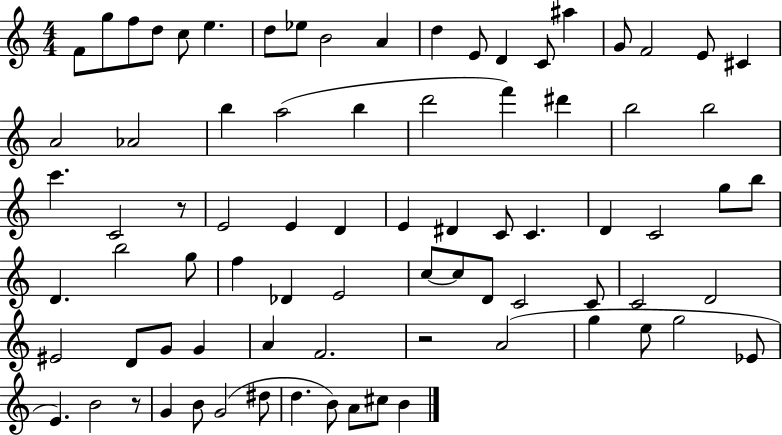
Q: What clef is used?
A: treble